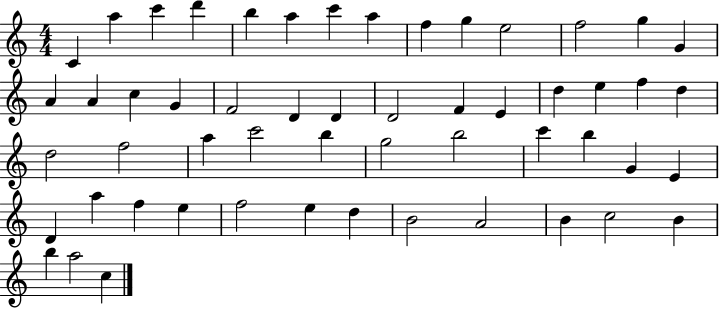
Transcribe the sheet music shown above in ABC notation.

X:1
T:
M:4/4
L:1/8
K:C
C2 a2 c'2 d'2 | b2 a2 c'2 a2 | f2 g2 e4 | f4 g2 G2 |
A2 A2 c2 G2 | F4 D2 D2 | D4 F2 E2 | d2 e2 f2 d2 |
d4 f4 | a2 c'4 b2 | g4 b4 | c'2 b2 G2 E2 |
D2 a2 f2 e2 | f4 e2 d2 | B4 A4 | B2 c4 B2 |
b2 a4 c2 |]